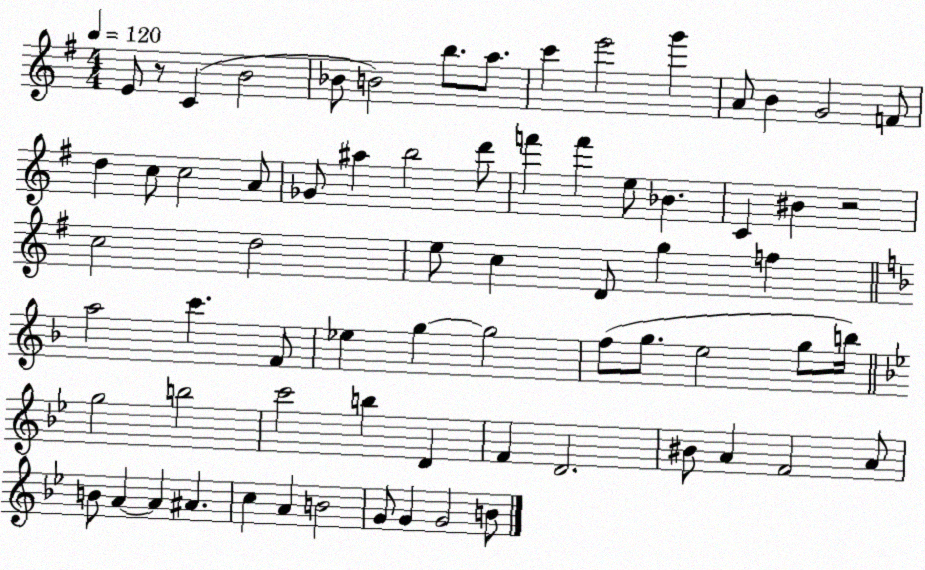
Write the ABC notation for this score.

X:1
T:
M:4/4
L:1/8
Q:1/4=120
K:G
E z (C2 B4 | _B =B4) =b3/2 a3/2 | c'2 e'4 g'2 | A B2 G4 =F |
d2 c c4 A | _G ^a2 b4 d' | =f'2 =f'2 e _B3 | C2 ^B2 z4 |
c4 d4 | e c2 D g2 =f2 ||
K:F
a4 c'3 F | _e2 g2- g4 | (f g3/2 e4 g =b/2) ||
K:Gm
g4 =b4 | c'4 =b2 D2 | F2 D6 | ^B A2 F4 A |
=B A2- A2 ^A3 | c2 A2 =B4 | G G2 G4 =B |]